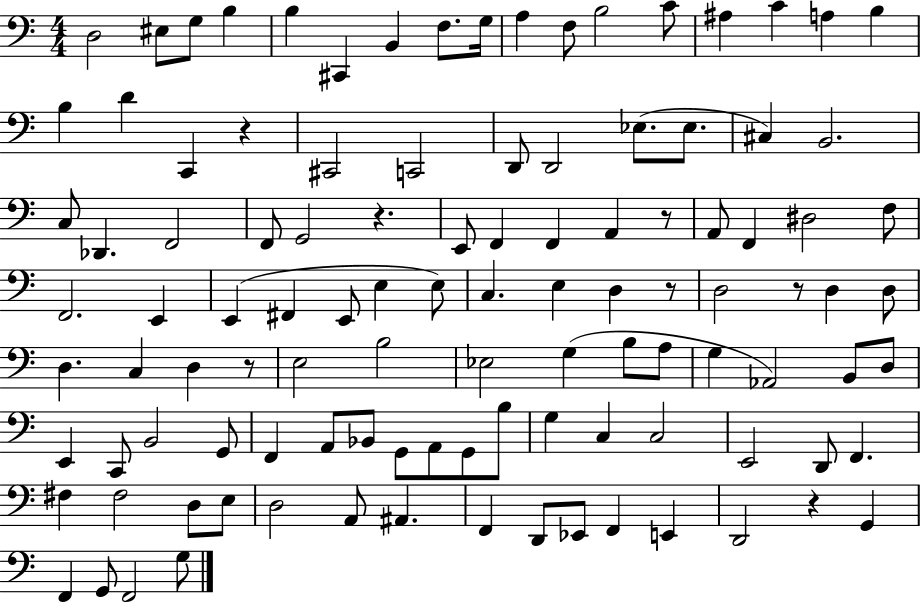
{
  \clef bass
  \numericTimeSignature
  \time 4/4
  \key c \major
  d2 eis8 g8 b4 | b4 cis,4 b,4 f8. g16 | a4 f8 b2 c'8 | ais4 c'4 a4 b4 | \break b4 d'4 c,4 r4 | cis,2 c,2 | d,8 d,2 ees8.( ees8. | cis4) b,2. | \break c8 des,4. f,2 | f,8 g,2 r4. | e,8 f,4 f,4 a,4 r8 | a,8 f,4 dis2 f8 | \break f,2. e,4 | e,4( fis,4 e,8 e4 e8) | c4. e4 d4 r8 | d2 r8 d4 d8 | \break d4. c4 d4 r8 | e2 b2 | ees2 g4( b8 a8 | g4 aes,2) b,8 d8 | \break e,4 c,8 b,2 g,8 | f,4 a,8 bes,8 g,8 a,8 g,8 b8 | g4 c4 c2 | e,2 d,8 f,4. | \break fis4 fis2 d8 e8 | d2 a,8 ais,4. | f,4 d,8 ees,8 f,4 e,4 | d,2 r4 g,4 | \break f,4 g,8 f,2 g8 | \bar "|."
}